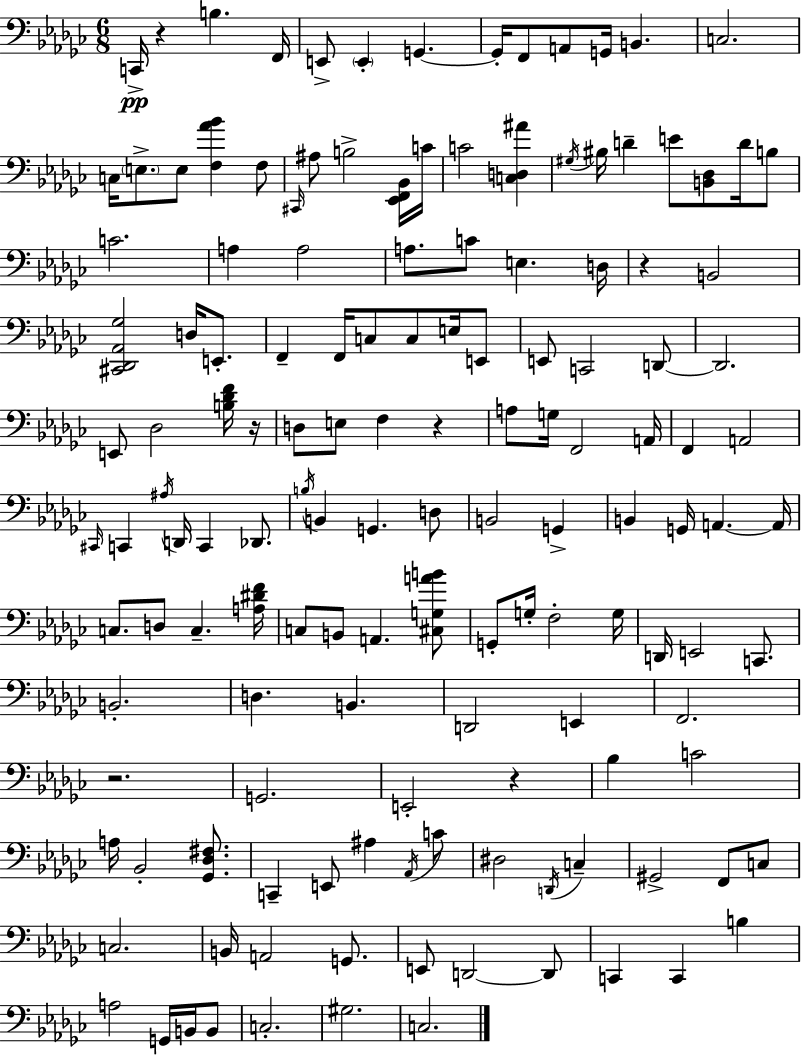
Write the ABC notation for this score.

X:1
T:
M:6/8
L:1/8
K:Ebm clef=bass
!pp!!accent!=C,,/2 z2 =B,3 F,,/2 | !accent!=E,, .=E,,2 =G,,3- | .=G,,/2 F,, =A,, =G,,/2 =B,,3 | =C,6 |
=C,/2 !accent!=E,3/2 =E, [F,AB]2 F, | {^C,,/2} ^A, !accent!=B,4 [E,,F,,_B,,]/2 =C/2 | =C4 [=C,=D,^A]2 | {/^G,/2} ^B,/2 !tenuto!=D2 =E [=B,,_D,] =D/2 =B, |
=C6 | =A,2 =A,4 | =A,3/2 =C =E,3 =D,/2 | z2 =B,,4 |
[^C,,D,,A,,G,]4 =D,/2 .=E,,3/2 | !tenuto!F,,2 F,,/2 =C, =C, =E,/2 =E,, | =E,, =C,,4 =D,,- | =D,,6 |
=E,, D,4 [=B,DF]/2 z/2 | =D, =E, F,2 z2 | =A, =G,/2 F,,4 =A,,/2 | F,,2 =A,,4 |
{^C,,/2} =C,,2 {/^A,/2} =D,,/2 =C,,2 _D,,3/2 | {/=B,/2} =B,,2 =G,,3 =D, | =B,,4 !accent!=G,,2 | =B,,2 =G,,/2 =A,,3- =A,,/2 |
=C,3/2 =D, !tenuto!=C,3 [=A,^DF]/2 | =C, =B,, =A,,3 [^C,=G,=A=B] | .=G,, .=G,/2 .F,4 =G,/2 | =D,,/2 =E,,4 =C,,3/2 |
.=B,,6 | =D,3 =B,,3 | =D,,4 =E,,2 | F,,6 |
z6 | =G,,6 | .=E,,4 z2 | B,2 =C4 |
=A,/2 .B,,4 [G,,D,^F,]3/2 | !tenuto!=C,,2 =E,, ^A,2 {/_A,,/2} =C | ^D,4 {/=D,,/2} !tenuto!=C,2 | !accent!^G,,4 F,, =C, |
=C,6 | =B,,/2 =A,,4 =G,,3/2 | =E,, =D,,4- =D,, | =C,,2 =C,,2 =B,2 |
=A,4 =G,,/2 =B,,/2 =B,, | .=C,6 | ^G,6 | =C,6 |]